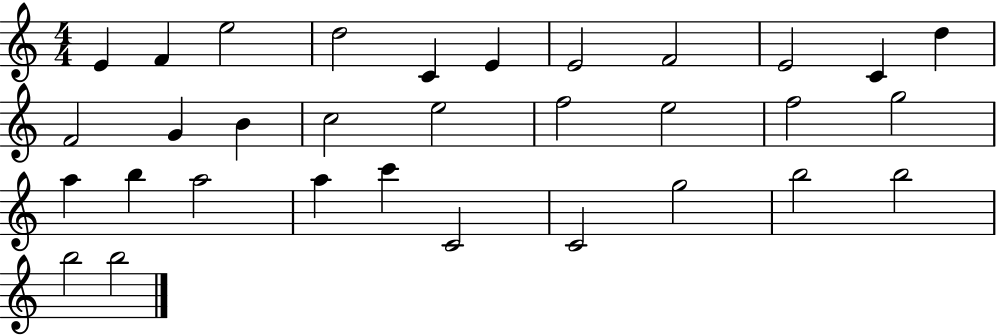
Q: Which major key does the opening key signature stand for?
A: C major